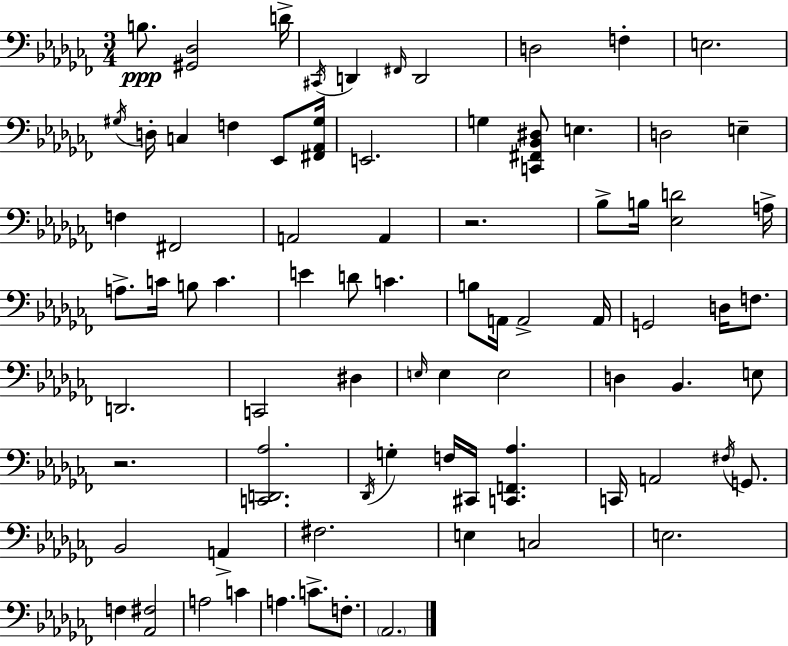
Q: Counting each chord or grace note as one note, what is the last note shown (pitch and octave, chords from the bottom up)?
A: Ab2